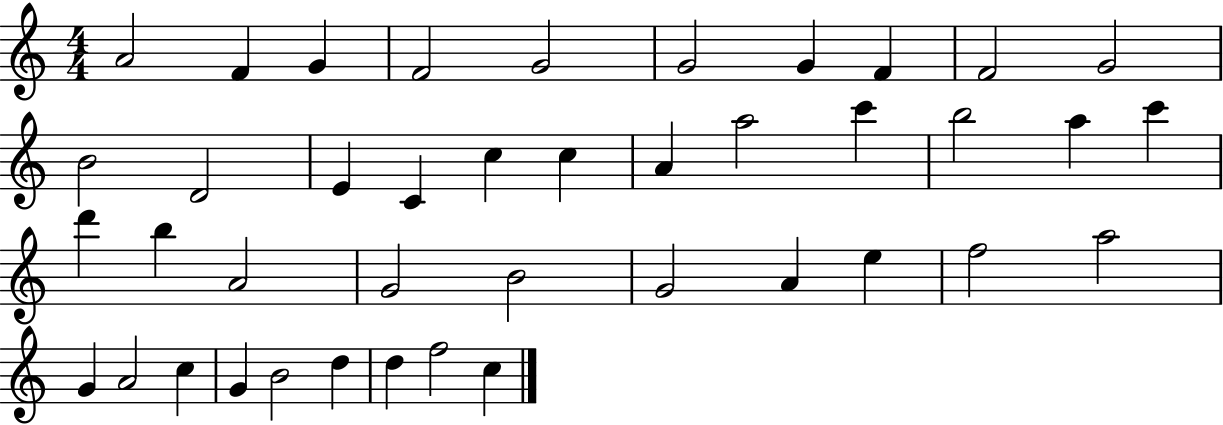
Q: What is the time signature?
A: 4/4